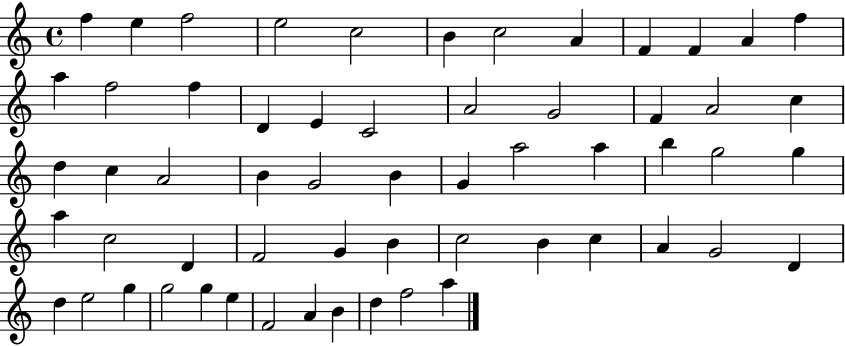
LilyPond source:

{
  \clef treble
  \time 4/4
  \defaultTimeSignature
  \key c \major
  f''4 e''4 f''2 | e''2 c''2 | b'4 c''2 a'4 | f'4 f'4 a'4 f''4 | \break a''4 f''2 f''4 | d'4 e'4 c'2 | a'2 g'2 | f'4 a'2 c''4 | \break d''4 c''4 a'2 | b'4 g'2 b'4 | g'4 a''2 a''4 | b''4 g''2 g''4 | \break a''4 c''2 d'4 | f'2 g'4 b'4 | c''2 b'4 c''4 | a'4 g'2 d'4 | \break d''4 e''2 g''4 | g''2 g''4 e''4 | f'2 a'4 b'4 | d''4 f''2 a''4 | \break \bar "|."
}